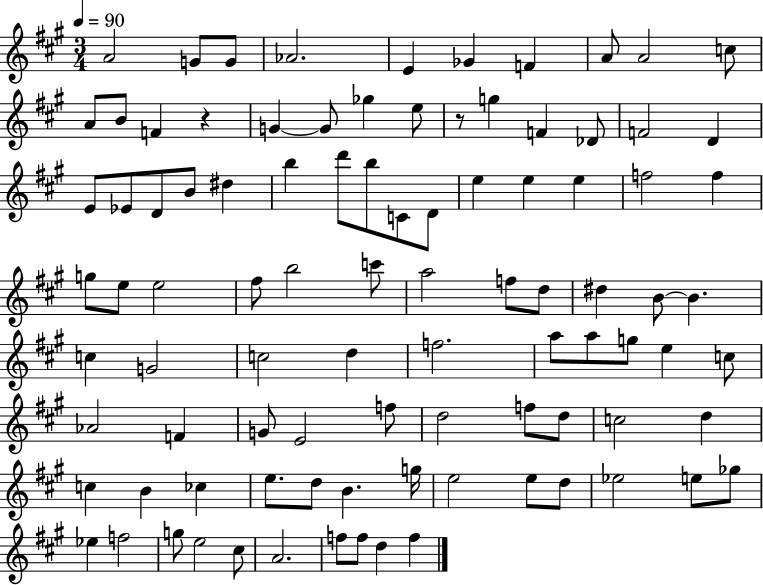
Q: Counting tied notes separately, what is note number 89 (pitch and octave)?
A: F5